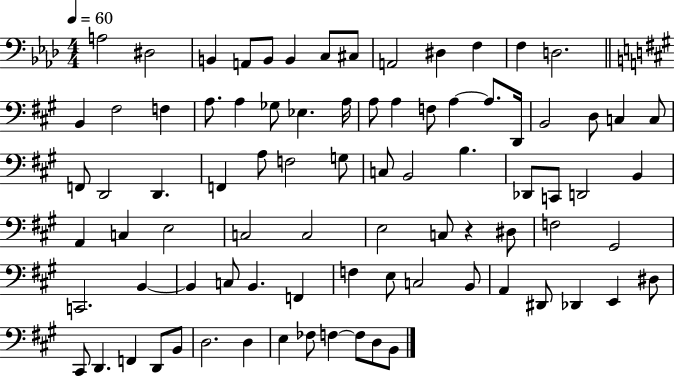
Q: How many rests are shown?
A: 1